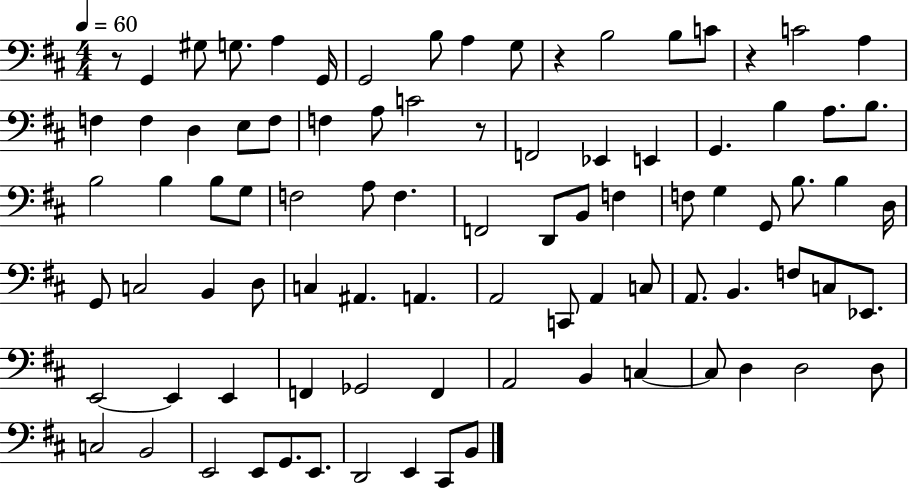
{
  \clef bass
  \numericTimeSignature
  \time 4/4
  \key d \major
  \tempo 4 = 60
  r8 g,4 gis8 g8. a4 g,16 | g,2 b8 a4 g8 | r4 b2 b8 c'8 | r4 c'2 a4 | \break f4 f4 d4 e8 f8 | f4 a8 c'2 r8 | f,2 ees,4 e,4 | g,4. b4 a8. b8. | \break b2 b4 b8 g8 | f2 a8 f4. | f,2 d,8 b,8 f4 | f8 g4 g,8 b8. b4 d16 | \break g,8 c2 b,4 d8 | c4 ais,4. a,4. | a,2 c,8 a,4 c8 | a,8. b,4. f8 c8 ees,8. | \break e,2~ e,4 e,4 | f,4 ges,2 f,4 | a,2 b,4 c4~ | c8 d4 d2 d8 | \break c2 b,2 | e,2 e,8 g,8. e,8. | d,2 e,4 cis,8 b,8 | \bar "|."
}